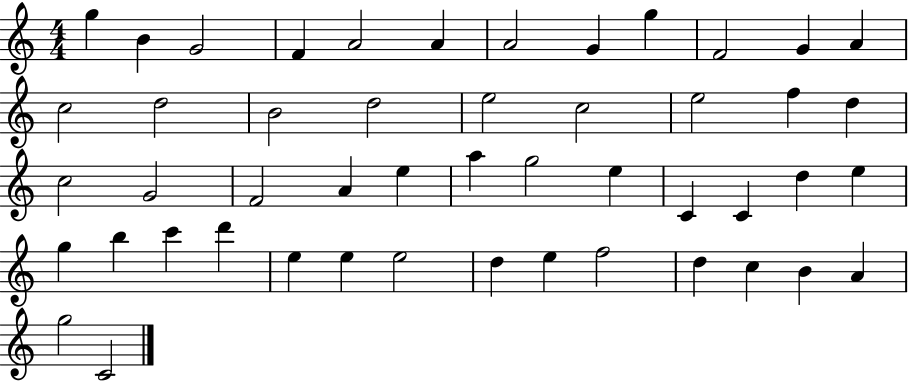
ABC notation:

X:1
T:
M:4/4
L:1/8
K:C
g2 B2 G4 | F2 A4 A2 | A4 G2 g2 | F4 G2 A2 |
c4 d4 | B4 d4 | e4 c4 | e4 f2 d2 |
c4 G4 | F4 A2 e2 | a2 g4 e2 | C2 C2 d2 e2 |
g2 b2 c'2 d'2 | e2 e2 e4 | d2 e2 f4 | d2 c2 B2 A2 |
g4 C4 |]